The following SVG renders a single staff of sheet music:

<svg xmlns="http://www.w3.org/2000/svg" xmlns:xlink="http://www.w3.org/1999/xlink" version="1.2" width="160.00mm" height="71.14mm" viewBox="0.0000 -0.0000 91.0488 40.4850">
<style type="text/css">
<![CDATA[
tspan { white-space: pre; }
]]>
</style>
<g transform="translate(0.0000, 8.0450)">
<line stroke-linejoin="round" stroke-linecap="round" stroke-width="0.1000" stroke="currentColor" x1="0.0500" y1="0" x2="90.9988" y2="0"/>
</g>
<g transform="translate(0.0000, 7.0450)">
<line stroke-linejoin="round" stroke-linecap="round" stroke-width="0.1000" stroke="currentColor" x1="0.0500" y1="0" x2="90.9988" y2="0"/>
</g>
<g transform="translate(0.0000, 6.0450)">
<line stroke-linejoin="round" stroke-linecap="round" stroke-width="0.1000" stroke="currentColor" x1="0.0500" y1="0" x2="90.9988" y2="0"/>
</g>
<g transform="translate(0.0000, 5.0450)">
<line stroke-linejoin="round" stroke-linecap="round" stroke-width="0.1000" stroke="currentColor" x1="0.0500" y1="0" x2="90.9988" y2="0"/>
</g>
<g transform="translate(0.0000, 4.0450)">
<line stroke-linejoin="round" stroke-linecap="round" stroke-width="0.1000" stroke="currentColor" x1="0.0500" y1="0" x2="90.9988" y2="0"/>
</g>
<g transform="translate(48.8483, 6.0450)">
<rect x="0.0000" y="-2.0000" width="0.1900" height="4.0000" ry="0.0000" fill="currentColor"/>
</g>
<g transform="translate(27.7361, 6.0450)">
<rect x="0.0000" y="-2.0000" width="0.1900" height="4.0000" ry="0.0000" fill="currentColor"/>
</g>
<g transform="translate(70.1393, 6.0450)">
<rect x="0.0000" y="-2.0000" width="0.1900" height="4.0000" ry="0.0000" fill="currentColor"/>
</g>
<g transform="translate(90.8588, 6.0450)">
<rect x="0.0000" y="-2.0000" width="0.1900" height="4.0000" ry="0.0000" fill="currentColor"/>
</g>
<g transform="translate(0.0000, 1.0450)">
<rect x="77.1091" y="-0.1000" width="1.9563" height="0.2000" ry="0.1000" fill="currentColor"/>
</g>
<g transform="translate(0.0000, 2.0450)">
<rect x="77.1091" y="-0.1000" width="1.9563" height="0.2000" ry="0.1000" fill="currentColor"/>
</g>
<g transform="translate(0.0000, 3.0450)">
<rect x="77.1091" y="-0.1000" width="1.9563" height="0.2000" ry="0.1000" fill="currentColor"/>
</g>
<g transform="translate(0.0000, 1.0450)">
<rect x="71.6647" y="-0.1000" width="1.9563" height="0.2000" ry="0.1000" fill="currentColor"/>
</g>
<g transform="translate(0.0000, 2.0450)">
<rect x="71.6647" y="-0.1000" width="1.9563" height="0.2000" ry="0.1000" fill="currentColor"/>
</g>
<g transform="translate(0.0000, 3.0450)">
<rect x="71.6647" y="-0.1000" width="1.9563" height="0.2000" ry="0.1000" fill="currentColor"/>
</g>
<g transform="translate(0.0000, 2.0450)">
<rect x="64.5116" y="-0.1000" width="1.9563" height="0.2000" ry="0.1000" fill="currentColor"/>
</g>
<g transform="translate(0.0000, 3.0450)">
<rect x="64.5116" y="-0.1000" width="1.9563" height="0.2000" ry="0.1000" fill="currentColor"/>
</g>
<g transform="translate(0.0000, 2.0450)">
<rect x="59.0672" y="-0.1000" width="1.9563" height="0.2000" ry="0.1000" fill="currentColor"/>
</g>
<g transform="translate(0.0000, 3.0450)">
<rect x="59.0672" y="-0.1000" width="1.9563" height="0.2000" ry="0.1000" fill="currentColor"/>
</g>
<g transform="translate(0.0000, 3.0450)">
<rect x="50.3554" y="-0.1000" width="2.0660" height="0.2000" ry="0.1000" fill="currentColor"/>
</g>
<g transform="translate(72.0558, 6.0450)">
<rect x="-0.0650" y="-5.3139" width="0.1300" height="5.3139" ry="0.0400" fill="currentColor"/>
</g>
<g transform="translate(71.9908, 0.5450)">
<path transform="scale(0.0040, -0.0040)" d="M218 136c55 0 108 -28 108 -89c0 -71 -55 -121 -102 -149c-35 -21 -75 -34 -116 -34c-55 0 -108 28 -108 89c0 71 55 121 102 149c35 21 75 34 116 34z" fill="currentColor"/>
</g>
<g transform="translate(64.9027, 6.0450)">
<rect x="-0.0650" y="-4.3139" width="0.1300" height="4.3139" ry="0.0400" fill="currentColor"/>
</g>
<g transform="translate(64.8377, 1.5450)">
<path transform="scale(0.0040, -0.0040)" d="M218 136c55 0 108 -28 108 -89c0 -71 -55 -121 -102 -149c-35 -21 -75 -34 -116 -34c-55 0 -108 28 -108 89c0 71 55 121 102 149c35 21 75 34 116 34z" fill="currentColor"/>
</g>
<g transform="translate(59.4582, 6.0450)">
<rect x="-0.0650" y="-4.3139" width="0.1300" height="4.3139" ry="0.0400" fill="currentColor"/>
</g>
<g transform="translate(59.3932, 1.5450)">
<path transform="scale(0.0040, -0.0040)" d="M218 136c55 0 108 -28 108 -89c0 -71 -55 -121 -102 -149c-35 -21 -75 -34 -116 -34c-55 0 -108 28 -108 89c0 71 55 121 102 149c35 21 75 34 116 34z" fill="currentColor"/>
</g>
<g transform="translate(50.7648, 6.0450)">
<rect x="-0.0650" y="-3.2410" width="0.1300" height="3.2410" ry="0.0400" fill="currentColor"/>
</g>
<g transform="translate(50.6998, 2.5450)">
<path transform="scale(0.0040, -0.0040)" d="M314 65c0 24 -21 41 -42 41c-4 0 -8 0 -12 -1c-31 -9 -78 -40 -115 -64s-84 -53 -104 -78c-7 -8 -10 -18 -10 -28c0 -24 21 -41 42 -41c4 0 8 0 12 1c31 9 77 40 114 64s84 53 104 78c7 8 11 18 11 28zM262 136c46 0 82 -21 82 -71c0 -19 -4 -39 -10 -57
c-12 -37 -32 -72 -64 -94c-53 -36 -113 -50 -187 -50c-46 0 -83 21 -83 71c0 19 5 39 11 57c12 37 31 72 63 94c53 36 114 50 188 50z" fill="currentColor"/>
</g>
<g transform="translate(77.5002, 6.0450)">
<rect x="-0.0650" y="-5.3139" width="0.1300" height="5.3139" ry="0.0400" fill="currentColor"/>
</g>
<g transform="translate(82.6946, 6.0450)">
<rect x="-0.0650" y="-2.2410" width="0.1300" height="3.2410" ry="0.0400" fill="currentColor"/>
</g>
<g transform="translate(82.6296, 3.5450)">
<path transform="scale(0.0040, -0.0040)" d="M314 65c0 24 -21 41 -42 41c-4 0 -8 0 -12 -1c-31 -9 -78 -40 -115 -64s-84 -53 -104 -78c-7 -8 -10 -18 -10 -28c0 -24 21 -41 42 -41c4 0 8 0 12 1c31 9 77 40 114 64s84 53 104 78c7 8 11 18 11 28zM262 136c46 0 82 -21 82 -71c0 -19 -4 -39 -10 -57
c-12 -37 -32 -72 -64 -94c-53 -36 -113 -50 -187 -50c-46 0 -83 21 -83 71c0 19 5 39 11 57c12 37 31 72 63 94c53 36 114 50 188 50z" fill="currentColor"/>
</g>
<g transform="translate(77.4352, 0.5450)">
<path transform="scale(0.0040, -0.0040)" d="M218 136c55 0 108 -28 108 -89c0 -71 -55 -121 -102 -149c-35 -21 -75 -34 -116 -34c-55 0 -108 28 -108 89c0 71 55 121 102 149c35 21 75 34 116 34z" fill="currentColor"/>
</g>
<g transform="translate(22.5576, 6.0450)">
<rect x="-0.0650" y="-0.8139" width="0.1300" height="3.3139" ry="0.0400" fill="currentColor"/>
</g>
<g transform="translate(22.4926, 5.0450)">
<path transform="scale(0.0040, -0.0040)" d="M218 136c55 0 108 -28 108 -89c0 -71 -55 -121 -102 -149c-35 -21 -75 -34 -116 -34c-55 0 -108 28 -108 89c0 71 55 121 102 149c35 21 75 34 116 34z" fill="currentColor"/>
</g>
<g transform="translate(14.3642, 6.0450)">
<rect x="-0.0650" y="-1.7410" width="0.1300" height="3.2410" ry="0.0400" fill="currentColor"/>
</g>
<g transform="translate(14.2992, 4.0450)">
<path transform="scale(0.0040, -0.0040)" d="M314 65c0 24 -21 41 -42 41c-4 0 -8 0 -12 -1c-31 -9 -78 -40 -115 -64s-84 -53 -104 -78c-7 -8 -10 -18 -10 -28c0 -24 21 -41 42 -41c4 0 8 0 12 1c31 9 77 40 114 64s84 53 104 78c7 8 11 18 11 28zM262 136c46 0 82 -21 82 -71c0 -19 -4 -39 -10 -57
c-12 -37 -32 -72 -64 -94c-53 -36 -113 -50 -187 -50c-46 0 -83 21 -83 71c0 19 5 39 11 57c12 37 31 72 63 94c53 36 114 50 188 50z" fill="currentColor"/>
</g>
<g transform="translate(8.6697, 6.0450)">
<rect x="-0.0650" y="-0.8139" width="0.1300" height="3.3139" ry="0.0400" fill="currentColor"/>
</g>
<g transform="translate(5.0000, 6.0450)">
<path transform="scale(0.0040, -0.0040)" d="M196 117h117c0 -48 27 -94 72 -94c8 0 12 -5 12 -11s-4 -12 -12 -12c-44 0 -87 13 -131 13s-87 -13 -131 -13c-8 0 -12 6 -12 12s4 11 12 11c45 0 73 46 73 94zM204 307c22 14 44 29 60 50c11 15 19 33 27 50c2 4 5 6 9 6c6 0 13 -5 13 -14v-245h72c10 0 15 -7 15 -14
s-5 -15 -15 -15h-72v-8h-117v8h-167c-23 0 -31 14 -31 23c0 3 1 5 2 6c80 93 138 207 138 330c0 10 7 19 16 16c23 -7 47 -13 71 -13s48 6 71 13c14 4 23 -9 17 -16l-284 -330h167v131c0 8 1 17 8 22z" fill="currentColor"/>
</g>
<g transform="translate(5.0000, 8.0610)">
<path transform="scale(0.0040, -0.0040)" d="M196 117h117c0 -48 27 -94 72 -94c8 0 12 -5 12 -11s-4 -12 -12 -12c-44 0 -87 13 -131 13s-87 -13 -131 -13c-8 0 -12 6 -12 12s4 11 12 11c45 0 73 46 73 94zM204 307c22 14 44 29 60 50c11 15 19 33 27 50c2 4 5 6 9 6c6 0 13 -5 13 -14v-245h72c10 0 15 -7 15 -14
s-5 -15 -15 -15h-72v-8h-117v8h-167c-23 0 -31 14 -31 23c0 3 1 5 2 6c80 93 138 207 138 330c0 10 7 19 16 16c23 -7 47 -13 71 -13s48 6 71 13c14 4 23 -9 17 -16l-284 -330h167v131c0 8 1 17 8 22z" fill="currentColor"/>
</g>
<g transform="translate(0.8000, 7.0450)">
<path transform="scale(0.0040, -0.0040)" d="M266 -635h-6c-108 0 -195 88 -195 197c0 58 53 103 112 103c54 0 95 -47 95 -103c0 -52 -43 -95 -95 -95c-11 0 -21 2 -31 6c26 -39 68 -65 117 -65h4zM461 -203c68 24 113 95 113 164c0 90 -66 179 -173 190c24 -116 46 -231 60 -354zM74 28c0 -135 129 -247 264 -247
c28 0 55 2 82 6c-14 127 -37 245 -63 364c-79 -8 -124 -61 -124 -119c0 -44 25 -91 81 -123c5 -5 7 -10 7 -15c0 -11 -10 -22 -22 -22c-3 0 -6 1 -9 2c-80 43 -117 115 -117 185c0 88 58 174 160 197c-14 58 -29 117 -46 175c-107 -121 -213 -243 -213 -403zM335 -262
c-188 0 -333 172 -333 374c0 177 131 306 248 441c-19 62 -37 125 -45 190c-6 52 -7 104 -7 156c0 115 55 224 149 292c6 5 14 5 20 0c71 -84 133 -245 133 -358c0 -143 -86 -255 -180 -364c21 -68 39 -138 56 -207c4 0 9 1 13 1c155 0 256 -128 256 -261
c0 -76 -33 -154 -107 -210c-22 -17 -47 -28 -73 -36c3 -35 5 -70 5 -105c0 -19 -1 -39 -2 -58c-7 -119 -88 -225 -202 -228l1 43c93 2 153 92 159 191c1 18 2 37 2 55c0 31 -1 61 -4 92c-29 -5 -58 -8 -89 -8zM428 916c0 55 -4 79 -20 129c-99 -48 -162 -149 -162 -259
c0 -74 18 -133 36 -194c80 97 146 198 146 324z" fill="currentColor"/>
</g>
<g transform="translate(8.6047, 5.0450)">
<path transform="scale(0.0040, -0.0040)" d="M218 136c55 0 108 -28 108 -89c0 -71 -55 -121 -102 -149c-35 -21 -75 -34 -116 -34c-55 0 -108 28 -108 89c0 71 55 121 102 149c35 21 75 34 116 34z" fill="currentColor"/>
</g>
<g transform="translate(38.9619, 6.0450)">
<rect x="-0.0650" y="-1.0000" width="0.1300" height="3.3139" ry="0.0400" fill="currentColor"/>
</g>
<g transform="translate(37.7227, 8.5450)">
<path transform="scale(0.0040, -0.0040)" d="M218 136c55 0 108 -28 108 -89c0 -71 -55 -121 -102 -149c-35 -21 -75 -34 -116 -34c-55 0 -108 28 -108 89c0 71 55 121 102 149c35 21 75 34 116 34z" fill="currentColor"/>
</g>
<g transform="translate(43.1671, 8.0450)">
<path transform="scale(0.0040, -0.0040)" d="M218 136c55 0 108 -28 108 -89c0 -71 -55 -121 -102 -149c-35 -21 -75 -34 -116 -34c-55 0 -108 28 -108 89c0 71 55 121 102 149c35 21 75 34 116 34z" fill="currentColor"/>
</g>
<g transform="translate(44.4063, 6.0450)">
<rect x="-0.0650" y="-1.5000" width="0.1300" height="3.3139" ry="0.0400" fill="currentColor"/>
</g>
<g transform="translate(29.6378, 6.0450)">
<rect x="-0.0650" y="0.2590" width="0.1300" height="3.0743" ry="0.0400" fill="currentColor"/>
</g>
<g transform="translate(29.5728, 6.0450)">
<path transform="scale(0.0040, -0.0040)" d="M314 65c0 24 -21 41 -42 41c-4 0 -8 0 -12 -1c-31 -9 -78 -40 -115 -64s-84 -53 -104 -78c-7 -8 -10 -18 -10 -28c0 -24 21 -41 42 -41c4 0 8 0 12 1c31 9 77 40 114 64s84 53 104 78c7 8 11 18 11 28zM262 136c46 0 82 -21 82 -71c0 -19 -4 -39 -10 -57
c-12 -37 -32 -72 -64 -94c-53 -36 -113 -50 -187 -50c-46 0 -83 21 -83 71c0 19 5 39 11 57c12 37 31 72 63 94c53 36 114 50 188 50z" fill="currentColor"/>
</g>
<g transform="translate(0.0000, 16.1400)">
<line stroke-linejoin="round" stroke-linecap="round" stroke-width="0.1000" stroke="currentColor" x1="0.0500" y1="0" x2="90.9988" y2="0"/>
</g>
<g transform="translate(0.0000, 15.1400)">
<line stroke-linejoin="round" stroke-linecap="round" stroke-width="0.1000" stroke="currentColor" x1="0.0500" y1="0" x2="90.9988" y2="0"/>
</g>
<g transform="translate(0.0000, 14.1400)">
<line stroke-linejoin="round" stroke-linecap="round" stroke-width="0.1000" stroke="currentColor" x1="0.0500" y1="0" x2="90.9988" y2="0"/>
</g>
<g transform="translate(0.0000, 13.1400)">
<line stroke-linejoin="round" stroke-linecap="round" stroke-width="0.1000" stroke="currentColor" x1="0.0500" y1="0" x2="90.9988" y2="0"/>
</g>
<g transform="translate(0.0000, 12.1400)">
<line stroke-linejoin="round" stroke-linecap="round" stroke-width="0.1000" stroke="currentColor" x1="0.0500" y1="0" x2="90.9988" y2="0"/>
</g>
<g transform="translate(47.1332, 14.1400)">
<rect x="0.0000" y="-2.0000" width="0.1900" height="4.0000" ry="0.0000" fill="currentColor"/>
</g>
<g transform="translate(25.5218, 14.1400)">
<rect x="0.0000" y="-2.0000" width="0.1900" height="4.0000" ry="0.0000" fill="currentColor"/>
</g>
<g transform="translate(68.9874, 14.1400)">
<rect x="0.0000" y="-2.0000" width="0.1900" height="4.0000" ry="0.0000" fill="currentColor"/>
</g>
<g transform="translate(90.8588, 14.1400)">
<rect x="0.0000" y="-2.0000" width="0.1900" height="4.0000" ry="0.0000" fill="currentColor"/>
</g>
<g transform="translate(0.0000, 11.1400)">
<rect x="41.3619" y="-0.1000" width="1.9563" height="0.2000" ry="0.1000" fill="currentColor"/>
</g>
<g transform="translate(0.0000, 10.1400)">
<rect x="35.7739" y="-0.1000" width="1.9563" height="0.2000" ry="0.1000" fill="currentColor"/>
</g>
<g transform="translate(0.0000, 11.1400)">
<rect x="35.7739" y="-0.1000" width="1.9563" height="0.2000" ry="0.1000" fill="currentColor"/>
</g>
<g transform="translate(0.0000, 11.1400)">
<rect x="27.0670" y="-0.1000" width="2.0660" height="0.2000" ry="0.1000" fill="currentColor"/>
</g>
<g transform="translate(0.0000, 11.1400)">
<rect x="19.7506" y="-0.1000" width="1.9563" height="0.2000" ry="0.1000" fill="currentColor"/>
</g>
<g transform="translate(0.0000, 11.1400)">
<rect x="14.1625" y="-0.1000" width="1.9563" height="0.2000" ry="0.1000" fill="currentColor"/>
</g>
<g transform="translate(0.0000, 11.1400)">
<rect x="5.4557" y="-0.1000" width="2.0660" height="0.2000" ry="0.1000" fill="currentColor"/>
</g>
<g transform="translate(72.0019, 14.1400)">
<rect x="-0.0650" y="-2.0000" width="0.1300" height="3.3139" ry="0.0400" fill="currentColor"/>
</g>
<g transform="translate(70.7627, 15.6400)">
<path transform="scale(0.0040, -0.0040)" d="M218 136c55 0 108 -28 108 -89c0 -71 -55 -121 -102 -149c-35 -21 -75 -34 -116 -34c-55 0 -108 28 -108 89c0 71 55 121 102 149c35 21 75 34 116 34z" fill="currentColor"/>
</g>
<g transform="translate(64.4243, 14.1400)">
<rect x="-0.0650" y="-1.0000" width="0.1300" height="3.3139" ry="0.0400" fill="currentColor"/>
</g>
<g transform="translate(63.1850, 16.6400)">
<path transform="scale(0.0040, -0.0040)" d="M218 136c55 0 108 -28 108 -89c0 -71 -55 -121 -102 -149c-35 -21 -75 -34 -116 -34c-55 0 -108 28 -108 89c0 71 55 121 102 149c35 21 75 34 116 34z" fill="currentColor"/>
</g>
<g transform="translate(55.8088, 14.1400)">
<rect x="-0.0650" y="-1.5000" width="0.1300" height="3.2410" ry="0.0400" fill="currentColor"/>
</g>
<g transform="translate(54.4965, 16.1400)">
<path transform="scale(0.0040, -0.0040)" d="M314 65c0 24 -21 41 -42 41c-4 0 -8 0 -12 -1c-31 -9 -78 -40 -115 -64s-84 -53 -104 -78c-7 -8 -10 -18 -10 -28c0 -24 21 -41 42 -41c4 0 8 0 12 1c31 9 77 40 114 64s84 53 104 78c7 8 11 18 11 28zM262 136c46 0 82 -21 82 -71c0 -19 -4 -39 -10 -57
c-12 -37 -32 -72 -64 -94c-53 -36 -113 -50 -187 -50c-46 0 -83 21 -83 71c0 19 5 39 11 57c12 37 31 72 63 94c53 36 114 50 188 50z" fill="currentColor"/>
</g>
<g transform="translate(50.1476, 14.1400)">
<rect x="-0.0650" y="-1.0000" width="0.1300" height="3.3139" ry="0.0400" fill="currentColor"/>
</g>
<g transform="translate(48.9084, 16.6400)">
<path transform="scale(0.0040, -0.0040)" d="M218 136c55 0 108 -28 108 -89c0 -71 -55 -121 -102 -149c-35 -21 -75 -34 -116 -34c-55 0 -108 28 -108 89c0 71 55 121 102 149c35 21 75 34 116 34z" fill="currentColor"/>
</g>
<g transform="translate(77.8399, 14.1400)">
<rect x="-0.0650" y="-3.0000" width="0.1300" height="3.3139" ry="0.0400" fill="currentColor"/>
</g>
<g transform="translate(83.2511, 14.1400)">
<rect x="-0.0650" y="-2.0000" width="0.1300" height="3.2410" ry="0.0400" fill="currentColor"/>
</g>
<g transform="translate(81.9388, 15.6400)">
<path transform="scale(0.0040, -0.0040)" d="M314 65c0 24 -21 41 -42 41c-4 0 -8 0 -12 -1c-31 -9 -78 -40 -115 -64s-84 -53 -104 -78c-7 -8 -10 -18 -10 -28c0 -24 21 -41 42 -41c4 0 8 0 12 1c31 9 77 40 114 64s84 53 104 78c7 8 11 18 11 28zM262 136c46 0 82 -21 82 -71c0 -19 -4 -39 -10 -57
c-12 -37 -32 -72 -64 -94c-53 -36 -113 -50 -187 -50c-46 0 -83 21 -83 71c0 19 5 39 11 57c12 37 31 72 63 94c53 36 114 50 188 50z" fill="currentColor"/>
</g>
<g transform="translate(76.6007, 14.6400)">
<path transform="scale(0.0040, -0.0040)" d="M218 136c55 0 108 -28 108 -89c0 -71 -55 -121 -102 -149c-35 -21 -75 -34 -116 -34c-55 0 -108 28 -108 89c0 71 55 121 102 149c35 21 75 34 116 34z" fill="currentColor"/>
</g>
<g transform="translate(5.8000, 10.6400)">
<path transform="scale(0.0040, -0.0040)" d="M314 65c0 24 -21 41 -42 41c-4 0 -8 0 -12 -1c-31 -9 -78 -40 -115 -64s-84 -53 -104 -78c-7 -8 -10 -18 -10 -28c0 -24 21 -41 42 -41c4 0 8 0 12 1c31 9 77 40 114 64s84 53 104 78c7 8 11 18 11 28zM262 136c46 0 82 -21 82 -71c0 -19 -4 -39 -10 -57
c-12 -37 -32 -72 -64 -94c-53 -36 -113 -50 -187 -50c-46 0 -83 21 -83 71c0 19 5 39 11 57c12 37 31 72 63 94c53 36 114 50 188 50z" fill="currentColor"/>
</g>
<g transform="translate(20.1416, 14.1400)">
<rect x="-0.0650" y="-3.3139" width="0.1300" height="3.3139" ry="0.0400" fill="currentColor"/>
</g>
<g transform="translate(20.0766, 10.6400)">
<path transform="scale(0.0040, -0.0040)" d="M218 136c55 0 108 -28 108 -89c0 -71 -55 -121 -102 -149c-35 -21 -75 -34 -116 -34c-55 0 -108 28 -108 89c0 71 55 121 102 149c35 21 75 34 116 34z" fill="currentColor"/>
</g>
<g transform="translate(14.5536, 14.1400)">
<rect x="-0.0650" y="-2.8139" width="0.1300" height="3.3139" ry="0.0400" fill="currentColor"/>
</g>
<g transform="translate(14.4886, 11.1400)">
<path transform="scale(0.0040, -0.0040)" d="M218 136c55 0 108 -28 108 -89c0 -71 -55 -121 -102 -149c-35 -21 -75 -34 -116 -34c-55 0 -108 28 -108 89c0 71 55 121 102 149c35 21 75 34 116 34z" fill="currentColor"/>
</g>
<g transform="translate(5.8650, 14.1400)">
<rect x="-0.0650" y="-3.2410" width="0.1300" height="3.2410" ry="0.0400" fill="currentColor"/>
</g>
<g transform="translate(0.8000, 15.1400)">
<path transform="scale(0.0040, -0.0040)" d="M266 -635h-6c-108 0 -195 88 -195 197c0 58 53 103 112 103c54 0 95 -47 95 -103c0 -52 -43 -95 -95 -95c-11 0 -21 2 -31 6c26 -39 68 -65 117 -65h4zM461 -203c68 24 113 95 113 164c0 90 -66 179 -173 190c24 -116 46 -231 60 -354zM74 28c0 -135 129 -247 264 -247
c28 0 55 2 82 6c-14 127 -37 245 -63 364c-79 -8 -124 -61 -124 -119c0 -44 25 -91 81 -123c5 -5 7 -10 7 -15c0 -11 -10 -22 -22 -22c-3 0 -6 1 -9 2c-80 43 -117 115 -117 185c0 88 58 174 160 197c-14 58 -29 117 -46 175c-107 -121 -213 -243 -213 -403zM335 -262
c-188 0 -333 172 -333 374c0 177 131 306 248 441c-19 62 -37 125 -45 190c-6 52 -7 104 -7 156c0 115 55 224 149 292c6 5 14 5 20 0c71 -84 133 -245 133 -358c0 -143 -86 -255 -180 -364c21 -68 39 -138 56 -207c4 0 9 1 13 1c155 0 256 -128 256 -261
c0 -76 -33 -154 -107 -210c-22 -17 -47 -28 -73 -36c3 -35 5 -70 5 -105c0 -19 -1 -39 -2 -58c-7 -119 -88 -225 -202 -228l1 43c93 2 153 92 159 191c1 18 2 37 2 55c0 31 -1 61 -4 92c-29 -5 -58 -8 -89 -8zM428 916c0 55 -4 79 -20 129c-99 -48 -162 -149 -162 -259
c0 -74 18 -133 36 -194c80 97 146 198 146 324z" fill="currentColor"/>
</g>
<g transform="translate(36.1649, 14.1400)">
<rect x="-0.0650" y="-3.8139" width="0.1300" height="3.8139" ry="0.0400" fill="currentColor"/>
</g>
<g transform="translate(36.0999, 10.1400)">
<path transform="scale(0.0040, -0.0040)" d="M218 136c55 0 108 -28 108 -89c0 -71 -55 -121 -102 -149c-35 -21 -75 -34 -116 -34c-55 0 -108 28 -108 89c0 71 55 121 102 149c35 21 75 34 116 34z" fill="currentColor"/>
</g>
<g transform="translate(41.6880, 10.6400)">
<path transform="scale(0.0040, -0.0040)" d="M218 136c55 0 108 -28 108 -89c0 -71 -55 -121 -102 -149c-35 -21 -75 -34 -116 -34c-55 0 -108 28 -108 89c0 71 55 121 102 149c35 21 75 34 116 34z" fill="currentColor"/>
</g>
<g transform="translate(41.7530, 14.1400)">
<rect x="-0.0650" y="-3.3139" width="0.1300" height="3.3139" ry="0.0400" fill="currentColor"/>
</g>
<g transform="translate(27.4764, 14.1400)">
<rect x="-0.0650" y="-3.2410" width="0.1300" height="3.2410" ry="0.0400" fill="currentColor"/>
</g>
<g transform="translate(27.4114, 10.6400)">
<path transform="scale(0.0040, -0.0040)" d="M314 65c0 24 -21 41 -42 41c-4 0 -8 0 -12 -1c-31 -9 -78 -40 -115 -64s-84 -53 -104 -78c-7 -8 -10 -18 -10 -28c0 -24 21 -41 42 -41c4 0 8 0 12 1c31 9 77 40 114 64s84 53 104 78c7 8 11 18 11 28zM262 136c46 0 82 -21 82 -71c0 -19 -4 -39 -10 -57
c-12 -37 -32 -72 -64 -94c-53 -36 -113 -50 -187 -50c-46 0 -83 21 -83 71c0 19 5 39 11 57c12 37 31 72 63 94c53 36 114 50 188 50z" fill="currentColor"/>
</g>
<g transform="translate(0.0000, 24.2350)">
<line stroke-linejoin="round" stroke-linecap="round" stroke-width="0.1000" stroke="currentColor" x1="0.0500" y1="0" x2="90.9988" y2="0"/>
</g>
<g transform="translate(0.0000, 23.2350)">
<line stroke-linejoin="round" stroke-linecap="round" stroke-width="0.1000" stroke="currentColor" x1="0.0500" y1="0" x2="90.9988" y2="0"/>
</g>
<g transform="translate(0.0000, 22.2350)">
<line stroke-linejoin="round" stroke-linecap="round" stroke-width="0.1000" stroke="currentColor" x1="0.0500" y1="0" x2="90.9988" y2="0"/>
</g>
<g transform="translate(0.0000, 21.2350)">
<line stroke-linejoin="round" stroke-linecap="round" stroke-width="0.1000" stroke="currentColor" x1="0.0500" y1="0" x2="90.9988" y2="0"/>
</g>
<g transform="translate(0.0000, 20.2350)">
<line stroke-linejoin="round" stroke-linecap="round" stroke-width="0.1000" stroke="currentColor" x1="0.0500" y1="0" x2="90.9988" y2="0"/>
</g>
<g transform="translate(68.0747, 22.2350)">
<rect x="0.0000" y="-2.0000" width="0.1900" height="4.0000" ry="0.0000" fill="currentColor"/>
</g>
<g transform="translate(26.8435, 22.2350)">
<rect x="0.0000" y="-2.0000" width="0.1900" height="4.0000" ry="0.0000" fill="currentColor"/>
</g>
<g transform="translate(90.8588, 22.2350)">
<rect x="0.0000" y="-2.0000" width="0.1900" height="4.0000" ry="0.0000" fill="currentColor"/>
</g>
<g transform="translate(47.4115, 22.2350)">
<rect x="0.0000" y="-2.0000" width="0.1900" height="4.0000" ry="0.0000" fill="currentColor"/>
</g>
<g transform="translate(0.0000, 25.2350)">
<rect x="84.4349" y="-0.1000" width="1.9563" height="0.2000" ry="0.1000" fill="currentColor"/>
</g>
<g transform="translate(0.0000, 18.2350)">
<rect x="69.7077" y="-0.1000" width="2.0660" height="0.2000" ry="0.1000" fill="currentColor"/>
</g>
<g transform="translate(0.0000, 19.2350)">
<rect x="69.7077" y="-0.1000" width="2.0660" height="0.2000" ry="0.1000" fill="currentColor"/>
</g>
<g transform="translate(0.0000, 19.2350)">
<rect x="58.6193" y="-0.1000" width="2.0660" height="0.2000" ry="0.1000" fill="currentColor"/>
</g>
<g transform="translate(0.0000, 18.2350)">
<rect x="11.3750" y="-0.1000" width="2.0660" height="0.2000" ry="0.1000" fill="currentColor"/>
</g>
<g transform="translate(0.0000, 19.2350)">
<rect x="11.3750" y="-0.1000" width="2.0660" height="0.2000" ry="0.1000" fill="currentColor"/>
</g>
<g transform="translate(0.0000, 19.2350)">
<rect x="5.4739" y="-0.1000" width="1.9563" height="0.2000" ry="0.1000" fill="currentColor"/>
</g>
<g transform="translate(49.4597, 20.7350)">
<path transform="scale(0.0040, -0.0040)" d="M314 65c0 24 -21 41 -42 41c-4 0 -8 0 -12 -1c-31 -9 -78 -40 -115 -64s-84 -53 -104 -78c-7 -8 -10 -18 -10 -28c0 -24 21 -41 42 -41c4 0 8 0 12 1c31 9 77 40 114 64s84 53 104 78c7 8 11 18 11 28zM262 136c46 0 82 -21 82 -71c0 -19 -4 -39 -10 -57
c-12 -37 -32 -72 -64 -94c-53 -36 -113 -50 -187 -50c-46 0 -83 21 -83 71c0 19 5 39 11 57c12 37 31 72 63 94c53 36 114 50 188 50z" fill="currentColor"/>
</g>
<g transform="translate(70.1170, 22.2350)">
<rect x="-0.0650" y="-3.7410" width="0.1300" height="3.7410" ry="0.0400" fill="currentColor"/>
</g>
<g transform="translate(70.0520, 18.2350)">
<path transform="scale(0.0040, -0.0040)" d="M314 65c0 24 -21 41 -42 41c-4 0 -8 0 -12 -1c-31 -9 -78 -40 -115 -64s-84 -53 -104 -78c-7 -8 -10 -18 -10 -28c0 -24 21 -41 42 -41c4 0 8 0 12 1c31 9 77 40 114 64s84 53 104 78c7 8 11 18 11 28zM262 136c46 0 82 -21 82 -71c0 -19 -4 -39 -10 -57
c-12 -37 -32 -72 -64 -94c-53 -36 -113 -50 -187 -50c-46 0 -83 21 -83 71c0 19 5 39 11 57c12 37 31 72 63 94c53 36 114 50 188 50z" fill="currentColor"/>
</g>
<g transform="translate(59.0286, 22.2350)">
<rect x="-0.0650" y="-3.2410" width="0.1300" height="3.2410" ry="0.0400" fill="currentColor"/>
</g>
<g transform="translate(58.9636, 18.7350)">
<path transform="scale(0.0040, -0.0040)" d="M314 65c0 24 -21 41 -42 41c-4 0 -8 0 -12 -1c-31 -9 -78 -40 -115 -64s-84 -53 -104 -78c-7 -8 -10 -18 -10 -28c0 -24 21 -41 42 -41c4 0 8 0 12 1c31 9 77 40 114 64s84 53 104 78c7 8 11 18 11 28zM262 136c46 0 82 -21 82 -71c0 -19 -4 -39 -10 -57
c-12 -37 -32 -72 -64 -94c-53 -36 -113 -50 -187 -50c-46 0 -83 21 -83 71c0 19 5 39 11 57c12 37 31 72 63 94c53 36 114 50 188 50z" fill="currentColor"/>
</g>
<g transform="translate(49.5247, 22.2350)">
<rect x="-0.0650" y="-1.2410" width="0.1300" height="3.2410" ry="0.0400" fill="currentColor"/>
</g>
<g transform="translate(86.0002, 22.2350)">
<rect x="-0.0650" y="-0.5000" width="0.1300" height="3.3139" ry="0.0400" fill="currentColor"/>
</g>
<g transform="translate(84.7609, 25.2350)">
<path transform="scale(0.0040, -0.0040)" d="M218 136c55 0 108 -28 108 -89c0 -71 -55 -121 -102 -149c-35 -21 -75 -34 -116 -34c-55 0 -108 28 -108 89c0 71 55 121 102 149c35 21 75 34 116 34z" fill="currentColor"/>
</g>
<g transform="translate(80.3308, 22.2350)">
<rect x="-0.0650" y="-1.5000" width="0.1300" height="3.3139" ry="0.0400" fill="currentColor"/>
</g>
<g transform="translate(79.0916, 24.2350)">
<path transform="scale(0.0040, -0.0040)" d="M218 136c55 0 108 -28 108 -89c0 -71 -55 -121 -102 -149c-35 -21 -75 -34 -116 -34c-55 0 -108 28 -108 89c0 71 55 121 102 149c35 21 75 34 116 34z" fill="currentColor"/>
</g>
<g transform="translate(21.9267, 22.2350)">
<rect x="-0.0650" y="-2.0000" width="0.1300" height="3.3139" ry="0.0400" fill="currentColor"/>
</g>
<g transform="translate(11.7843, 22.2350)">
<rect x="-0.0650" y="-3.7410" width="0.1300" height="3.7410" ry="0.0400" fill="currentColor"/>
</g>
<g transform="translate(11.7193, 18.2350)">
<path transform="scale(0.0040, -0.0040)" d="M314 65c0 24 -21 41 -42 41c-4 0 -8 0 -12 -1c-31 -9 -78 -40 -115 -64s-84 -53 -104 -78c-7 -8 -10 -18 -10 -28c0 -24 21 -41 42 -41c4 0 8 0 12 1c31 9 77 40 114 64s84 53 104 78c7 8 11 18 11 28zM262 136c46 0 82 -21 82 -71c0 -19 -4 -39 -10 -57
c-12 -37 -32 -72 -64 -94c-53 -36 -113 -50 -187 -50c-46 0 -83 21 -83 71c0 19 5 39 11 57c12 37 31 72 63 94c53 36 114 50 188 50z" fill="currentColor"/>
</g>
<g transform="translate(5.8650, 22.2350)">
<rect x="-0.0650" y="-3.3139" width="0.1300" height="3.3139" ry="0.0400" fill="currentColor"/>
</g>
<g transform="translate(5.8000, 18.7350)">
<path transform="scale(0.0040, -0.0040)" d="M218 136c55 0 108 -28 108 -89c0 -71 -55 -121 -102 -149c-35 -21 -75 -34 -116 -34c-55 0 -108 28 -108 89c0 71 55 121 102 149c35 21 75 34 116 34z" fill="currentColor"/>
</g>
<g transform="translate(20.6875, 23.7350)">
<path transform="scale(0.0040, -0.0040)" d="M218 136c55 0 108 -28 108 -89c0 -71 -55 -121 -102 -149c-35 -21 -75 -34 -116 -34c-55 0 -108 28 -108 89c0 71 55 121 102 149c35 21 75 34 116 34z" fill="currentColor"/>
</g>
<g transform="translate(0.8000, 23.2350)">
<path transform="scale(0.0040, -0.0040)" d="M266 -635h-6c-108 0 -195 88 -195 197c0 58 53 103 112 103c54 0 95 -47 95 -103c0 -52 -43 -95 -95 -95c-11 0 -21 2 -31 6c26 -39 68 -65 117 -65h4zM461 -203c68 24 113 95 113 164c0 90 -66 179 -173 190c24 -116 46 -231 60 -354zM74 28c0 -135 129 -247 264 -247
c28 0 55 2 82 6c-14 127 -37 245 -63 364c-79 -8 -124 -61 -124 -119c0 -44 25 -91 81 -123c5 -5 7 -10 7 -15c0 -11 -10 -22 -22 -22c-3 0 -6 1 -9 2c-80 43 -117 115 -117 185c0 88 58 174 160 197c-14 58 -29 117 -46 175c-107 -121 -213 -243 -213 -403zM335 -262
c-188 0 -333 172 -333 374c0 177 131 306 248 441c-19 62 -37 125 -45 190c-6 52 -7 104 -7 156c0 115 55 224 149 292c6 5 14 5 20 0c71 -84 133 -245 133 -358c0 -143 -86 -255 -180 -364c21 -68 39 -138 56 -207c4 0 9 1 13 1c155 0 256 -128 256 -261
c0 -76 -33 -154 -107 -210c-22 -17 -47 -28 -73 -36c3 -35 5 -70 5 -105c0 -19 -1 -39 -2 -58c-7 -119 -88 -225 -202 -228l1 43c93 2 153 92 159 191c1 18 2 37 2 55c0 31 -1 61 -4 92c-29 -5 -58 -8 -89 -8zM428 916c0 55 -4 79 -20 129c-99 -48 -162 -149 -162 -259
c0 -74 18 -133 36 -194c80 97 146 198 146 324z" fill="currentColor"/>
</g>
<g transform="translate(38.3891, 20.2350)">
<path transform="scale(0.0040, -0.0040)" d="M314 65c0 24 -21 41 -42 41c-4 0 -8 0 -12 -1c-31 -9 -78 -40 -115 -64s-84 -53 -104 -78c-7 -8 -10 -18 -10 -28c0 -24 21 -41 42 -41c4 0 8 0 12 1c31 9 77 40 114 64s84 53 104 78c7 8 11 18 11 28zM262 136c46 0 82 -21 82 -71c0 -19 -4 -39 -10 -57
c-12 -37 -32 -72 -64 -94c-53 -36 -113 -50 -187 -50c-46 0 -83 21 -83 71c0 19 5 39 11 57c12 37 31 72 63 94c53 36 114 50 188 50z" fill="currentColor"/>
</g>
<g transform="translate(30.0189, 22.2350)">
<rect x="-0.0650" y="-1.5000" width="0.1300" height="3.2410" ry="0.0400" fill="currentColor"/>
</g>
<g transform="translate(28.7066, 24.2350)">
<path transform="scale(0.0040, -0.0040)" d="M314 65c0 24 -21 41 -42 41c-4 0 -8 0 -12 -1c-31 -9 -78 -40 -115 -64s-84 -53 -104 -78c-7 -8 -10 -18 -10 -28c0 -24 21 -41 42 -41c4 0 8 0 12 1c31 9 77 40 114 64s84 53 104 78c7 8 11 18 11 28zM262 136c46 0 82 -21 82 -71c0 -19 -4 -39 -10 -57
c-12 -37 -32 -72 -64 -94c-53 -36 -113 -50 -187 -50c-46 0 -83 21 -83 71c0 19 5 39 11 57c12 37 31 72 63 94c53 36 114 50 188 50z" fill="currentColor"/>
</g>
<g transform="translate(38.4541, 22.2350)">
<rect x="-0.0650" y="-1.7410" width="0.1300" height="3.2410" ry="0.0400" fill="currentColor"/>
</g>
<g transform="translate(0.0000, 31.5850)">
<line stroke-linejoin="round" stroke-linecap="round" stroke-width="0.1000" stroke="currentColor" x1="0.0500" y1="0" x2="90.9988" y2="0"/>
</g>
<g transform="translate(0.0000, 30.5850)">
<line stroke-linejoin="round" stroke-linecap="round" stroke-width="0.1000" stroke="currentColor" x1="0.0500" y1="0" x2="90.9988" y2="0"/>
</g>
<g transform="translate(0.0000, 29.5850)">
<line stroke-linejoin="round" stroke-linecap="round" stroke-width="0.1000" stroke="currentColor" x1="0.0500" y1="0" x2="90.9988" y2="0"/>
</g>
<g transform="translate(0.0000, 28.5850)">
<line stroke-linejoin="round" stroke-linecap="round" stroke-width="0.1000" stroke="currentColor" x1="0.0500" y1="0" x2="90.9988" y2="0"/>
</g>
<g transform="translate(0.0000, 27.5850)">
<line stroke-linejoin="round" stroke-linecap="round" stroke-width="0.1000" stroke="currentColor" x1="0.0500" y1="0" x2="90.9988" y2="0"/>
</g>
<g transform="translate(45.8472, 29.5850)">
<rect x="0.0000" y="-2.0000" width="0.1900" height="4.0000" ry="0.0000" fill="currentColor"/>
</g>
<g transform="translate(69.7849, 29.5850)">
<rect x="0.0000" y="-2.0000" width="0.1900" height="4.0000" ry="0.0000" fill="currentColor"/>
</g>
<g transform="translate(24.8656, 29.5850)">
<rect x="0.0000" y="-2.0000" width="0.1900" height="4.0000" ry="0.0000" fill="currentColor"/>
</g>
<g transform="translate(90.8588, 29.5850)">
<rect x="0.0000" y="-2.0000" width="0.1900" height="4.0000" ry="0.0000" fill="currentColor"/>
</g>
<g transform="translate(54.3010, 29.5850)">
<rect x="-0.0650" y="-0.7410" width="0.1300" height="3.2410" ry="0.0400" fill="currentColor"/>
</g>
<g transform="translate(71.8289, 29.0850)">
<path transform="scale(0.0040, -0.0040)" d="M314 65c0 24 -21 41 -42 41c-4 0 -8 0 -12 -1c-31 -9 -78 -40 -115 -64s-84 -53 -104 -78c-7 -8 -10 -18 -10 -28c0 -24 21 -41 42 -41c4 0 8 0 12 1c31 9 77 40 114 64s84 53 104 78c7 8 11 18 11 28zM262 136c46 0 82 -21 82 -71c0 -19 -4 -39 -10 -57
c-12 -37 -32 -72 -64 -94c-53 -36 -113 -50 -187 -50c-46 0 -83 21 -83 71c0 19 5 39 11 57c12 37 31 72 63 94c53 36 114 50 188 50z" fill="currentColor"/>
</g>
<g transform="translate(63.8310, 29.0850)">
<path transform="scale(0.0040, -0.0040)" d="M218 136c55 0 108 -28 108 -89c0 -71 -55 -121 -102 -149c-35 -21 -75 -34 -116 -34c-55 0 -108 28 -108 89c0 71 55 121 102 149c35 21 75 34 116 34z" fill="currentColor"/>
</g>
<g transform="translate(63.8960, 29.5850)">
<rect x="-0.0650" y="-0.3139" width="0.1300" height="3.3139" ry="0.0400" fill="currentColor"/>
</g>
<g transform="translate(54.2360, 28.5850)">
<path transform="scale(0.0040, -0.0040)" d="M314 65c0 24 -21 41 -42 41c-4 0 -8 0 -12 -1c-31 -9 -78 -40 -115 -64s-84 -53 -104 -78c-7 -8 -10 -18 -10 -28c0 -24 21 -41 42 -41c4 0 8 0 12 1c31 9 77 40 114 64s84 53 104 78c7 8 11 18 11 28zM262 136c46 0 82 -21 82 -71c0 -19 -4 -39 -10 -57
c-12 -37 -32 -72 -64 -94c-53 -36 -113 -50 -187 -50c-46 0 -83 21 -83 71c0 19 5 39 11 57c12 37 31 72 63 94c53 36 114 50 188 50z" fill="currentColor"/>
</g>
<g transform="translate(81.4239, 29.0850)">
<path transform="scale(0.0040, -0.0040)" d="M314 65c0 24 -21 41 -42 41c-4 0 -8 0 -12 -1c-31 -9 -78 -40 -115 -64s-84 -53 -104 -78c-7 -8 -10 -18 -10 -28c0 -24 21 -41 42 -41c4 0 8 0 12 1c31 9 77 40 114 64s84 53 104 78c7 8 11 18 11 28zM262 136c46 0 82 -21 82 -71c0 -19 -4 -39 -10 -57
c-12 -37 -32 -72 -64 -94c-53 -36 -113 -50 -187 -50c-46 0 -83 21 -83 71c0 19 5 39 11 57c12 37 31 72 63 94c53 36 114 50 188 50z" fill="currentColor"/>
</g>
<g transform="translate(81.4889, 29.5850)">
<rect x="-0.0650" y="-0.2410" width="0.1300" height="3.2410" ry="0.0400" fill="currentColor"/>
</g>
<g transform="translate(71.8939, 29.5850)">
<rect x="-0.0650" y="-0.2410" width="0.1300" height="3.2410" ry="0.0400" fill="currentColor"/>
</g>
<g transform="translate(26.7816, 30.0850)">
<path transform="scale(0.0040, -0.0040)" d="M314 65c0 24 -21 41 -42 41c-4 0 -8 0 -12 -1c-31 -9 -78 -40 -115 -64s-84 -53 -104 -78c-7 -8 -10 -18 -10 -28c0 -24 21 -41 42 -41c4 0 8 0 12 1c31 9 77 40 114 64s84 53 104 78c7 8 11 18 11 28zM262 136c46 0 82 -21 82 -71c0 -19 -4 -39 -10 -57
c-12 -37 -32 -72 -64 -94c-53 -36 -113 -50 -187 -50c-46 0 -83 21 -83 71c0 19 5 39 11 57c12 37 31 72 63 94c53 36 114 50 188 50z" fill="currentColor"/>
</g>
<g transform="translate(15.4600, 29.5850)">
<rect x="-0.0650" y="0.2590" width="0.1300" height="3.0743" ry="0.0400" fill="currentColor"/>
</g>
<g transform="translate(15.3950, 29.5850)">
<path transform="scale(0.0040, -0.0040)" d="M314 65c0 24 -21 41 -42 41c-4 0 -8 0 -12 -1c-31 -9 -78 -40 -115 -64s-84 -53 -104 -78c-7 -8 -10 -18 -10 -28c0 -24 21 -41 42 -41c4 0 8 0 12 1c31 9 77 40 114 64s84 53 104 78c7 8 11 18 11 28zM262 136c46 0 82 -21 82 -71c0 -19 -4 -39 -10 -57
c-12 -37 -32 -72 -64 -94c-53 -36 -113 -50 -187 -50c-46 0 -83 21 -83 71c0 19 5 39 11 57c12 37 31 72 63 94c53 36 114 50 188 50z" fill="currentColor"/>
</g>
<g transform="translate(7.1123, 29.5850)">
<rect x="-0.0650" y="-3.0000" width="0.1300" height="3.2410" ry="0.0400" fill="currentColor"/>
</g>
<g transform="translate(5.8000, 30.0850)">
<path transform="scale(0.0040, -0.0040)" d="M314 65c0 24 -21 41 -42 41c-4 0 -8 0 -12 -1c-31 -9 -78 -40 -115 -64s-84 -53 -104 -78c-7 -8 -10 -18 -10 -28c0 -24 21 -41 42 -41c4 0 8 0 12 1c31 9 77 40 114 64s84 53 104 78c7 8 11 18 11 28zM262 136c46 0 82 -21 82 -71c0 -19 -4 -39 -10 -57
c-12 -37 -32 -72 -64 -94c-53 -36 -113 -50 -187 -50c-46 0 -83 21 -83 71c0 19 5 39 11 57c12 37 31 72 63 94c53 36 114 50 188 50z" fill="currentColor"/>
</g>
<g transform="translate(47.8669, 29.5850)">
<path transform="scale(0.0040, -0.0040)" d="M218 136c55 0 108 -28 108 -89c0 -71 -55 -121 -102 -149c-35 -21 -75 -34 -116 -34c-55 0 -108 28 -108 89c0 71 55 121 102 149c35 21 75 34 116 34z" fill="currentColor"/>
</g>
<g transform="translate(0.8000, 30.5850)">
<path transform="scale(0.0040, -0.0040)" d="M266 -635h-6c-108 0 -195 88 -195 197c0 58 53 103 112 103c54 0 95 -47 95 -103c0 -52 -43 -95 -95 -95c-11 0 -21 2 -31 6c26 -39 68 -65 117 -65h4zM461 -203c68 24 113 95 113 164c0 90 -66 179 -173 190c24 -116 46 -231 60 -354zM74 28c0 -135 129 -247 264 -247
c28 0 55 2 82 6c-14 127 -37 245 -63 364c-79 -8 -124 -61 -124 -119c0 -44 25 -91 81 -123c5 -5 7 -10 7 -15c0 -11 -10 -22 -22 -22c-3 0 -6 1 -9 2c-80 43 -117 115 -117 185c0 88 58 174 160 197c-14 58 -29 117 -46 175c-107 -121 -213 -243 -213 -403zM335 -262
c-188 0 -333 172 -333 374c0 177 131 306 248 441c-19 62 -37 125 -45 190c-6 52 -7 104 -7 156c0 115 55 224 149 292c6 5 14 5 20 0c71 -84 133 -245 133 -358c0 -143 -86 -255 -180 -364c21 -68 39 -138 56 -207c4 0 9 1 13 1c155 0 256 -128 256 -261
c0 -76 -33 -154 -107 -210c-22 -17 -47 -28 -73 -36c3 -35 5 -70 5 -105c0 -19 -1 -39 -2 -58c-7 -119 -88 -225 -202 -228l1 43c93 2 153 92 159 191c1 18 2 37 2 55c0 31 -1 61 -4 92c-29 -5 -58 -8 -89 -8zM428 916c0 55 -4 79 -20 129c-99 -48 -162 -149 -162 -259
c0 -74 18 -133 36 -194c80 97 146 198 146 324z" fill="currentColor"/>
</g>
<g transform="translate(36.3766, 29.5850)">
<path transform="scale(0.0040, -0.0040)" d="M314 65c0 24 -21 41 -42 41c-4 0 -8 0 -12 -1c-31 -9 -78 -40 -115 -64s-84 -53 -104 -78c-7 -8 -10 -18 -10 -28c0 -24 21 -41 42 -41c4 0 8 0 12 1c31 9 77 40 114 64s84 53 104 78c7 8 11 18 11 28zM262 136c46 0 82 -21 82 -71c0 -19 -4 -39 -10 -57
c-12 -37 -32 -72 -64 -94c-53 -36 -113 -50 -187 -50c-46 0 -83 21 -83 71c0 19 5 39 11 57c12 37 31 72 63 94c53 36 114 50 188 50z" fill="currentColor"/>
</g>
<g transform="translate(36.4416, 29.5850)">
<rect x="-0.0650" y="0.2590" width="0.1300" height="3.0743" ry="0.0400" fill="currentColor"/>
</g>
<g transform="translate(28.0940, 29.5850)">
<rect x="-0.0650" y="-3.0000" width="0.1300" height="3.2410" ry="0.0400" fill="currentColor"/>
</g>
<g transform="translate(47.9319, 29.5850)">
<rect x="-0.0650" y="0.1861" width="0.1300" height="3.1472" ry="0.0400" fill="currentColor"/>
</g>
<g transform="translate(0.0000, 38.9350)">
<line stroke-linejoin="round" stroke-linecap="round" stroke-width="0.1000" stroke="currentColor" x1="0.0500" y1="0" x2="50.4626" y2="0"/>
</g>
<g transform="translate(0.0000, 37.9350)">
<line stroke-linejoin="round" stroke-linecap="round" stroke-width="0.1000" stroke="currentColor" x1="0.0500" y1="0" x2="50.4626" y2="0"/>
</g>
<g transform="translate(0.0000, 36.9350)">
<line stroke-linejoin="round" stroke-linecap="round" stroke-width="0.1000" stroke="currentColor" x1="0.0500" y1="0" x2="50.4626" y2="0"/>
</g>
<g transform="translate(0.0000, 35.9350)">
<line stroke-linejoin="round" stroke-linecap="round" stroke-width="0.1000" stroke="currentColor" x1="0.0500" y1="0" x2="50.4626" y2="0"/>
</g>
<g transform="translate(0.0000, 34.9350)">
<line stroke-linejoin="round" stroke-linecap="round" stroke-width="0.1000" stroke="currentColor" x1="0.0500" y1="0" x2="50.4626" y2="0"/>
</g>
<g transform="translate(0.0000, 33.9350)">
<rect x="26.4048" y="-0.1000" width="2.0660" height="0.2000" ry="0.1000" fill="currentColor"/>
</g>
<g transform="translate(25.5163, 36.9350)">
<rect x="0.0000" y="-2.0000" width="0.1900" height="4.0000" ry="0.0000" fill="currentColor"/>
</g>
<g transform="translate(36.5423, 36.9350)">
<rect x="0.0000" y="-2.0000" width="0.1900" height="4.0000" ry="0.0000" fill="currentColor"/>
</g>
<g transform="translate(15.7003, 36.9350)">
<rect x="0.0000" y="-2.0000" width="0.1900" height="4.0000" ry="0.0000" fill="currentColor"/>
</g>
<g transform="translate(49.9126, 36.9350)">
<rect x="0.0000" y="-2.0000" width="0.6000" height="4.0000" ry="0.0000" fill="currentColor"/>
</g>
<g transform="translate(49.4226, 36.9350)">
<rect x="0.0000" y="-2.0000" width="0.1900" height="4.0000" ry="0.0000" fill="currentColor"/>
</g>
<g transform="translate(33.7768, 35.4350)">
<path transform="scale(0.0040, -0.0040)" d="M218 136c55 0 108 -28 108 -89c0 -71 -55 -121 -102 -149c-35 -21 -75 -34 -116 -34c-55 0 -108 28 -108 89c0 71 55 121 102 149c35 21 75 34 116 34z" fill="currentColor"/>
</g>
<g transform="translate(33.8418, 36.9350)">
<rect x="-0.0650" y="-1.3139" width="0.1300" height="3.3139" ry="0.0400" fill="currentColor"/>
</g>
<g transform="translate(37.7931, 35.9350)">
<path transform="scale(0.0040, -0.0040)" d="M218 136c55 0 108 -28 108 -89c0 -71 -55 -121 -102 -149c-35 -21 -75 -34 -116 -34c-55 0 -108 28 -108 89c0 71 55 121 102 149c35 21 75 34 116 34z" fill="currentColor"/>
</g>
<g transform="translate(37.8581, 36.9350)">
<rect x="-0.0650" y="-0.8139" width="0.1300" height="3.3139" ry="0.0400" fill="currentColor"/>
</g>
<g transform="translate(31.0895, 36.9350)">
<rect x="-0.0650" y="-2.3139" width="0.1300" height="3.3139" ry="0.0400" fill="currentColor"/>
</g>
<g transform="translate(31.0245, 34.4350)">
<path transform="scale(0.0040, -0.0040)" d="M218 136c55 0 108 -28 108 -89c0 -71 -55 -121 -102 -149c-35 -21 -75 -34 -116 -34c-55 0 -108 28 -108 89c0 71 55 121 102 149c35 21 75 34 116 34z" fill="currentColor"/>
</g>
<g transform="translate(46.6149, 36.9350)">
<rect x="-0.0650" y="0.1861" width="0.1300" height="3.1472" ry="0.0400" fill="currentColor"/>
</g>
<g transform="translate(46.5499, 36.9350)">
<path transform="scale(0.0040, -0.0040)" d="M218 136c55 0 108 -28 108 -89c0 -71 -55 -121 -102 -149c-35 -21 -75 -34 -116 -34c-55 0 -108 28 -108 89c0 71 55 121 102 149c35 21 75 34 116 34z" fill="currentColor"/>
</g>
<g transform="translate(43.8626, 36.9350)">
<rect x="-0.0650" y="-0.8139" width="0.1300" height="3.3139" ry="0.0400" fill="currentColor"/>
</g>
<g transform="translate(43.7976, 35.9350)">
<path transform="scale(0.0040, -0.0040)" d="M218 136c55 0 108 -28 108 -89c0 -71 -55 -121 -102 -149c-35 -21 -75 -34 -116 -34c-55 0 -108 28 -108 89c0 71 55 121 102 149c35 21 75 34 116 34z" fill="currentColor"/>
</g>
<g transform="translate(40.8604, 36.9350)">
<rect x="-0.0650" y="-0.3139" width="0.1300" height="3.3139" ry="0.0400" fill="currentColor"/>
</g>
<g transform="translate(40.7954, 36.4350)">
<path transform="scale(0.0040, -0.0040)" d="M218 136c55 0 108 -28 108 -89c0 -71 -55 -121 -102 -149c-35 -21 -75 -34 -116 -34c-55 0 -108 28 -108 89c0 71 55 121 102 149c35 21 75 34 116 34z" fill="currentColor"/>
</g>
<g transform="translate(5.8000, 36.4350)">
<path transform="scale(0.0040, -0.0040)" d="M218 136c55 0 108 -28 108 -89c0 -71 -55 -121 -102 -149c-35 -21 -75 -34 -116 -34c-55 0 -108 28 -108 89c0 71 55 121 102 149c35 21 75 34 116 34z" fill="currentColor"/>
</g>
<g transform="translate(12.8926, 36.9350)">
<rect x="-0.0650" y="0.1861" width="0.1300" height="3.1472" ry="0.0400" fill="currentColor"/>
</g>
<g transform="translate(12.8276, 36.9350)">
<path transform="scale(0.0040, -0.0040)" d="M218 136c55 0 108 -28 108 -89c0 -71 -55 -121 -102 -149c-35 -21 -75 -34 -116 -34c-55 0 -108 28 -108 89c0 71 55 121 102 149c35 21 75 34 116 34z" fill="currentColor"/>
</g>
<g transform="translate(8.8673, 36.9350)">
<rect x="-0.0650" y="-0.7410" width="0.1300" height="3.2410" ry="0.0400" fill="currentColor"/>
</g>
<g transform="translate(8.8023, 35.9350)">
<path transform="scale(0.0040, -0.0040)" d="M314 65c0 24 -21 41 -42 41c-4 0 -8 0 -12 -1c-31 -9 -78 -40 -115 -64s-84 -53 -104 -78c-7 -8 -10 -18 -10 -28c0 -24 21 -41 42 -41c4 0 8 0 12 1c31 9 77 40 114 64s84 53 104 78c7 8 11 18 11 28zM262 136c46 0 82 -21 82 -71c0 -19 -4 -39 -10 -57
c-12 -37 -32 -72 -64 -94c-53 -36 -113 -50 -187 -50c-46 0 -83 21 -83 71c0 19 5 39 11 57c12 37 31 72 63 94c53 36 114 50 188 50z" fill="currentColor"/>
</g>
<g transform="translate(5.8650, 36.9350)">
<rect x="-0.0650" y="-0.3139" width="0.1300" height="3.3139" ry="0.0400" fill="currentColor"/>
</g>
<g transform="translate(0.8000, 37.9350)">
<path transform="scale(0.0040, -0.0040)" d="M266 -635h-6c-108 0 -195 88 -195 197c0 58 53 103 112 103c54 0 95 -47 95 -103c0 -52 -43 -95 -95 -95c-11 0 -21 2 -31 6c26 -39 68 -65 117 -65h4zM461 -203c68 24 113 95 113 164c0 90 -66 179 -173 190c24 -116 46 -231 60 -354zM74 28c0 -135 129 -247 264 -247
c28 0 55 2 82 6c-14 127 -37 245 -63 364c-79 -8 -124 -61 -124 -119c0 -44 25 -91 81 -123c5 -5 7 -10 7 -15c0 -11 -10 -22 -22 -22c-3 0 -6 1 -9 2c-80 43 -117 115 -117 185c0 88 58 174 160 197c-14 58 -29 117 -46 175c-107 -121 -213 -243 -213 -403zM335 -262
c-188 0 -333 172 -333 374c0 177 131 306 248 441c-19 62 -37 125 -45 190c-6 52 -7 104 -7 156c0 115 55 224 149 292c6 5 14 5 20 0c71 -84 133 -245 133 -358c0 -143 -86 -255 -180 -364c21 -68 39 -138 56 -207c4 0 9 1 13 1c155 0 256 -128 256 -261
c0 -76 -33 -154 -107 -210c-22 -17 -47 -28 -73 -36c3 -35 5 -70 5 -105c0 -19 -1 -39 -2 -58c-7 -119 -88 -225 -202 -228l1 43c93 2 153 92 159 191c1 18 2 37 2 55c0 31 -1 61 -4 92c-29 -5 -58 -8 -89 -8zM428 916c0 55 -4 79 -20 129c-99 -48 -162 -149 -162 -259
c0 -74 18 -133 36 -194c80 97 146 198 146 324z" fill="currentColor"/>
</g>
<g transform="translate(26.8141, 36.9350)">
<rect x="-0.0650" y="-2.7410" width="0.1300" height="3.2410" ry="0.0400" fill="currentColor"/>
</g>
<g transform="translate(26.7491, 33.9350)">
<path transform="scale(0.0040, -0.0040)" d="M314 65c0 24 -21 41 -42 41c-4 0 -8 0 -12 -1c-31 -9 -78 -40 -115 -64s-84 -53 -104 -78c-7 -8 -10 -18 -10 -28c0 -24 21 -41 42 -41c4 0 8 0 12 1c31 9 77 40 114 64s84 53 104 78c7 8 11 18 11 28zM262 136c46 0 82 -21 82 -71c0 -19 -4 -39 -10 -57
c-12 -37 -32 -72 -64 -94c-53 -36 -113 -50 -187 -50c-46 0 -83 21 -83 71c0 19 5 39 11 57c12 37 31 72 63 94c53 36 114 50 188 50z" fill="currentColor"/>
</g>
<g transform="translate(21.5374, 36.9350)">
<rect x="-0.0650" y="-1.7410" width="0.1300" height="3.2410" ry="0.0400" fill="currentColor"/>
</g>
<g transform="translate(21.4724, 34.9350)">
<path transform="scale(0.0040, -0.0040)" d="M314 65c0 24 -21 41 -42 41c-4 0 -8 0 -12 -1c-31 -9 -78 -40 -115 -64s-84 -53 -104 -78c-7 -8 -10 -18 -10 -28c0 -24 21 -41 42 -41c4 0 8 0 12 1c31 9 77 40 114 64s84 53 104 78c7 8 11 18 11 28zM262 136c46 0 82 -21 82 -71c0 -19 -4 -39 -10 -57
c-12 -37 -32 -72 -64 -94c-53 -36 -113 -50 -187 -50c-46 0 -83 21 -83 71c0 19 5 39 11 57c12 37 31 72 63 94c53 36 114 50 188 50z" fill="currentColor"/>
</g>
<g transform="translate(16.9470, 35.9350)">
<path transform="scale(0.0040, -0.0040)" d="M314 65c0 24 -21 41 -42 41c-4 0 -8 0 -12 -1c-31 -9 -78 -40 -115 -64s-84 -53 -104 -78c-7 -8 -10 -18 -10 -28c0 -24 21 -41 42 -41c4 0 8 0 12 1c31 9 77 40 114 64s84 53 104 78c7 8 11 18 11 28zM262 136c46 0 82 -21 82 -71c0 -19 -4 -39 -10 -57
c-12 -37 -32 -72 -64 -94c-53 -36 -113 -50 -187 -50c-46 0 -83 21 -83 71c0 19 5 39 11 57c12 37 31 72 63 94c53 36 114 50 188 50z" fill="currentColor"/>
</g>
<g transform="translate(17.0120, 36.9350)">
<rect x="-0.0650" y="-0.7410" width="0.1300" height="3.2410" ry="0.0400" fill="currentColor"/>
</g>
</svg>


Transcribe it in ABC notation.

X:1
T:
M:4/4
L:1/8
K:C
d2 f4 d2 | B4 D2 E2 | b4 d'2 d'2 | f'2 f'2 g4 |
b4 a2 b2 | b4 c'2 b2 | D2 E4 D2 | F2 A2 F4 |
b2 c'4 F2 | E4 f4 | e4 b4 | c'4 E2 C2 |
A4 B4 | A4 B4 | B2 d4 c2 | c4 c4 |
c2 d4 B2 | d4 f4 | a4 g2 e2 | d2 c2 d2 B2 |]